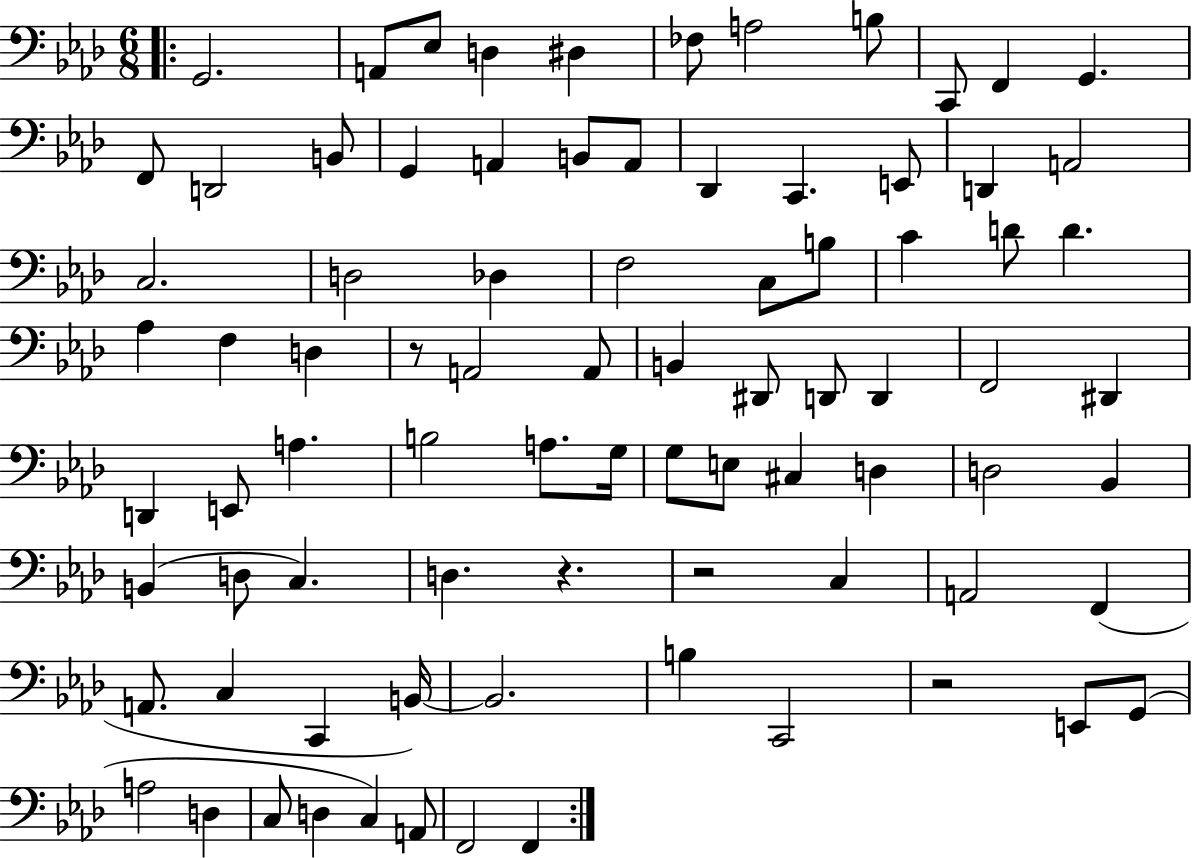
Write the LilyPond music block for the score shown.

{
  \clef bass
  \numericTimeSignature
  \time 6/8
  \key aes \major
  \repeat volta 2 { \bar ".|:" g,2. | a,8 ees8 d4 dis4 | fes8 a2 b8 | c,8 f,4 g,4. | \break f,8 d,2 b,8 | g,4 a,4 b,8 a,8 | des,4 c,4. e,8 | d,4 a,2 | \break c2. | d2 des4 | f2 c8 b8 | c'4 d'8 d'4. | \break aes4 f4 d4 | r8 a,2 a,8 | b,4 dis,8 d,8 d,4 | f,2 dis,4 | \break d,4 e,8 a4. | b2 a8. g16 | g8 e8 cis4 d4 | d2 bes,4 | \break b,4( d8 c4.) | d4. r4. | r2 c4 | a,2 f,4( | \break a,8. c4 c,4 b,16~) | b,2. | b4 c,2 | r2 e,8 g,8( | \break a2 d4 | c8 d4 c4) a,8 | f,2 f,4 | }
}